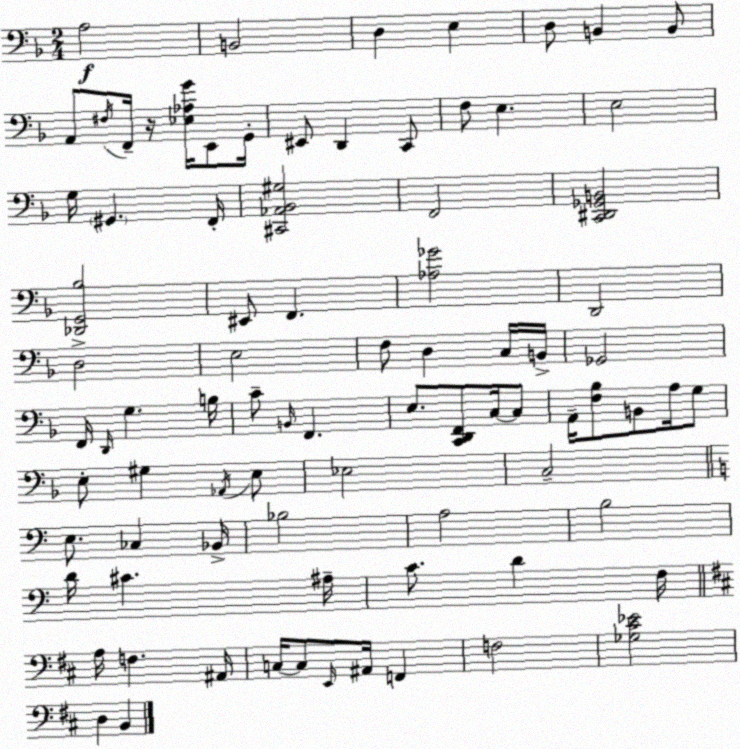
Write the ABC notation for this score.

X:1
T:
M:2/4
L:1/8
K:F clef=bass
!f!A,4 | =B,,4 | D,2 E,2 | D, =B,,2 =B,, |
A,, {/^F,/2} !tenuto!=F,,/2 z/2 [_E,_A,G]/2 =E,, .G,,/2 | ^E,, D,,2 C,, | F, E,3 | E,4 |
G,/2 ^G,,3 .F,,/2 | [^C,,_A,,B,,^G,]4 | F,,4 | [C,,^D,,_G,,=B,,]4 |
[_D,,G,,B,]4 | ^E,, F,,3 | [_A,_G]4 | D,,4 |
!accent!D,4 | E,4 | F, D,2 C,/2 !accent!=B,,/2 | _G,,4 |
F,,/2 {D,,/2} G,3 =B,/2 | !tenuto!C {=B,,/2} F,,3 | E,3/2 [C,,D,,F,,] C,/2- C, | !tenuto!A,,/2 [F,B,] =B,, A,/2 G, |
.E, ^G,2 {/_A,,/2} E, | _E,4 | !tenuto!C,4 ||
K:C clef=bass
E,3/2 _C,2 !accent!_B,,/2 | _B,4 | A,4 | B,4 |
D/2 ^C3 !tenuto!^A,/2 | C3/2 D2 F,/2 ||
K:Bm clef=bass
A,/2 =F,3 ^A,,/2 | =C,/2- =C, {E,,/2} ^A,,/2 =F,,2 | =F,4 | [_G,C_E]4 |
D,2 B,,2 |]